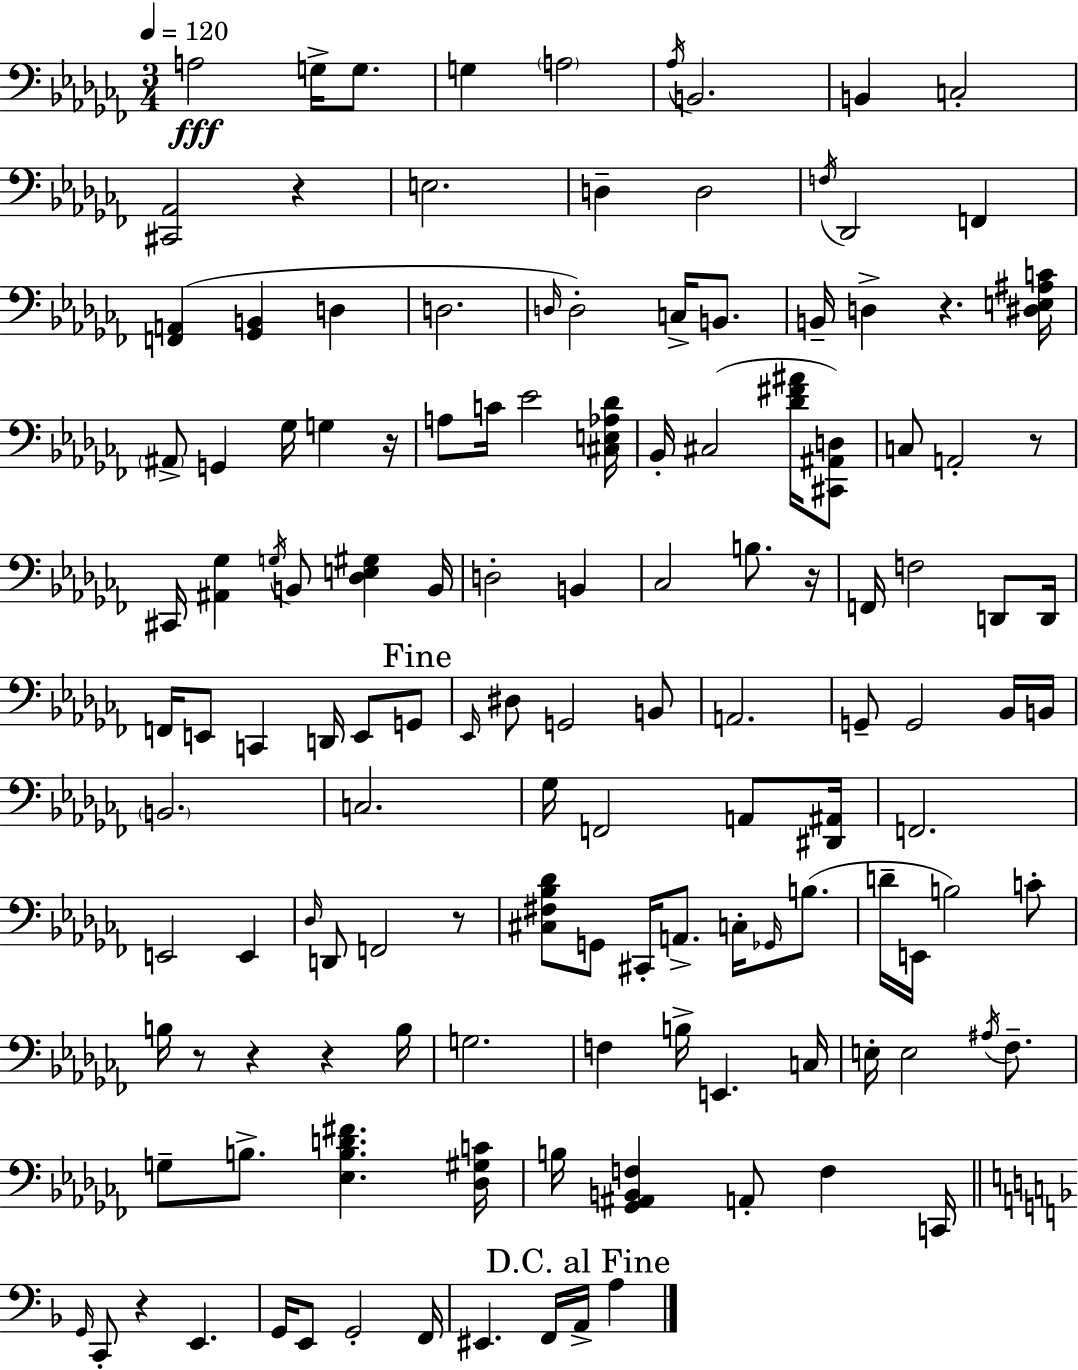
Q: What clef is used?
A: bass